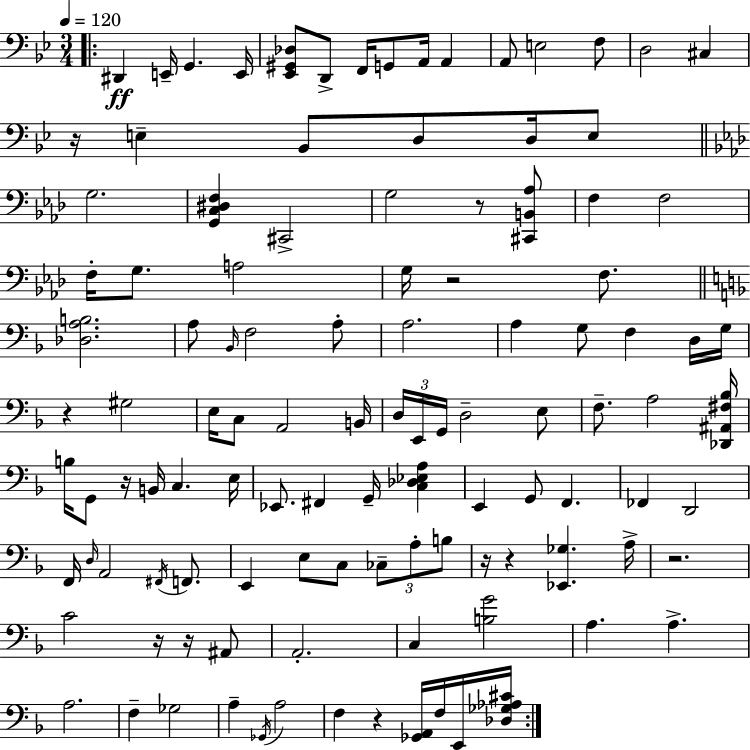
D#2/q E2/s G2/q. E2/s [Eb2,G#2,Db3]/e D2/e F2/s G2/e A2/s A2/q A2/e E3/h F3/e D3/h C#3/q R/s E3/q Bb2/e D3/e D3/s E3/e G3/h. [G2,C3,D#3,F3]/q C#2/h G3/h R/e [C#2,B2,Ab3]/e F3/q F3/h F3/s G3/e. A3/h G3/s R/h F3/e. [Db3,A3,B3]/h. A3/e {Bb2/s} F3/h A3/e A3/h. A3/q G3/e F3/q D3/s G3/s R/q G#3/h E3/s C3/e A2/h B2/s 3(D3/s E2/s G2/s) D3/h E3/e F3/e. A3/h [Db2,A#2,F#3,Bb3]/s B3/s G2/e R/s B2/s C3/q. E3/s Eb2/e. F#2/q G2/s [C3,Db3,Eb3,A3]/q E2/q G2/e F2/q. Fb2/q D2/h F2/s {D3/s} A2/h {F#2/s} F2/e. E2/q E3/e C3/e 3(Cb3/e A3/e B3/e) R/s R/q [Eb2,Gb3]/q. A3/s R/h. C4/h R/s R/s A#2/e A2/h. C3/q [B3,G4]/h A3/q. A3/q. A3/h. F3/q Gb3/h A3/q {Gb2/s} A3/h F3/q R/q [Gb2,A2]/s F3/s E2/s [Db3,Gb3,Ab3,C#4]/s